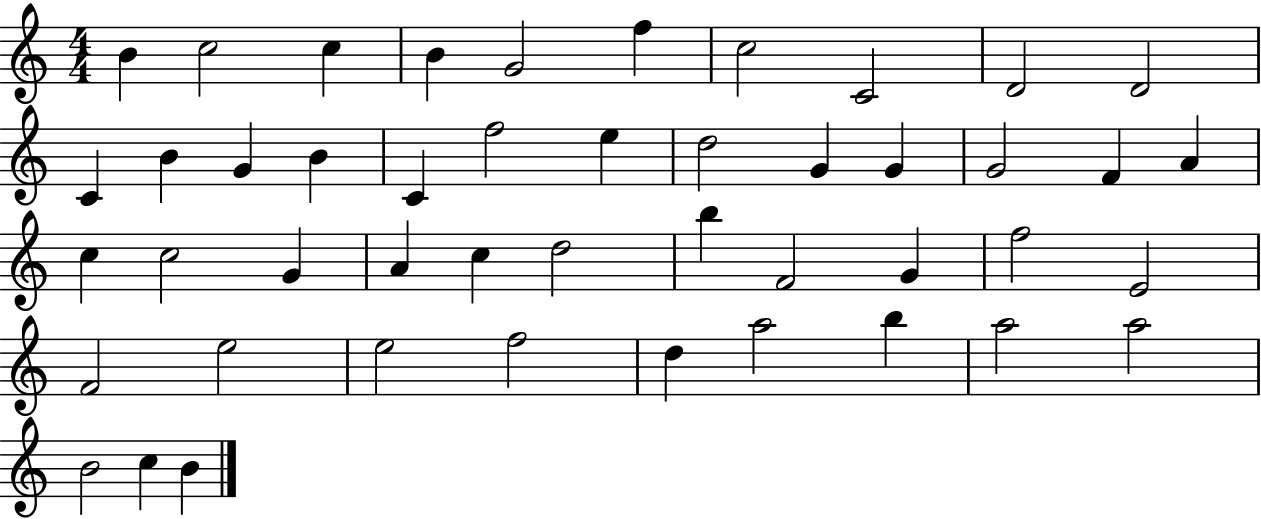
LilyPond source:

{
  \clef treble
  \numericTimeSignature
  \time 4/4
  \key c \major
  b'4 c''2 c''4 | b'4 g'2 f''4 | c''2 c'2 | d'2 d'2 | \break c'4 b'4 g'4 b'4 | c'4 f''2 e''4 | d''2 g'4 g'4 | g'2 f'4 a'4 | \break c''4 c''2 g'4 | a'4 c''4 d''2 | b''4 f'2 g'4 | f''2 e'2 | \break f'2 e''2 | e''2 f''2 | d''4 a''2 b''4 | a''2 a''2 | \break b'2 c''4 b'4 | \bar "|."
}